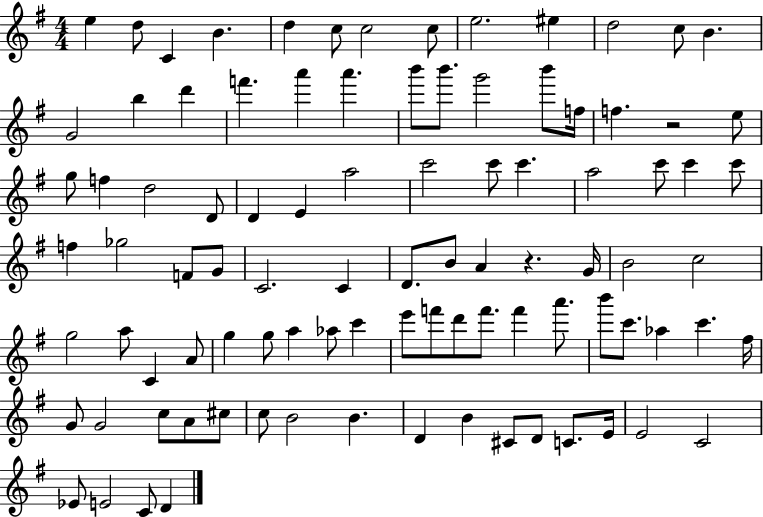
X:1
T:
M:4/4
L:1/8
K:G
e2 d C2 B3 | d2 c c4 c | e6 ^e2 | d4 c B3 |
G4 b2 d'2 | =f'3 a'2 a'3 | b' b'3/2 g'4 b' =f/2 | =f3 z4 e |
g =f2 d4 D | D2 E2 a4 | c'4 c' c'3 | a4 c' c'2 c' |
=f2 _g4 =F =G | C6 C2 | D3/2 B A2 z3 G/2 | B4 c4 |
g4 a C2 A | g2 g a2 _a c'2 | e' =f' d' =f'3/2 =f'2 a'3/2 | b' c'3/2 _a2 c'3 f/2 |
G G4 c A ^c | c B4 B3 | D2 B2 ^C D =C3/2 E/2 | E4 C4 |
_E =E4 C D2 |]